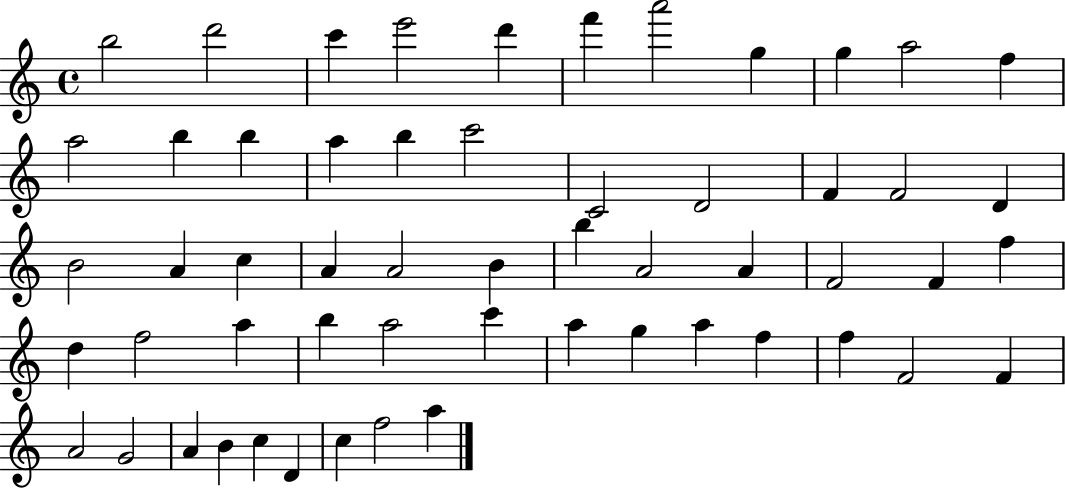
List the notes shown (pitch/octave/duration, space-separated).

B5/h D6/h C6/q E6/h D6/q F6/q A6/h G5/q G5/q A5/h F5/q A5/h B5/q B5/q A5/q B5/q C6/h C4/h D4/h F4/q F4/h D4/q B4/h A4/q C5/q A4/q A4/h B4/q B5/q A4/h A4/q F4/h F4/q F5/q D5/q F5/h A5/q B5/q A5/h C6/q A5/q G5/q A5/q F5/q F5/q F4/h F4/q A4/h G4/h A4/q B4/q C5/q D4/q C5/q F5/h A5/q